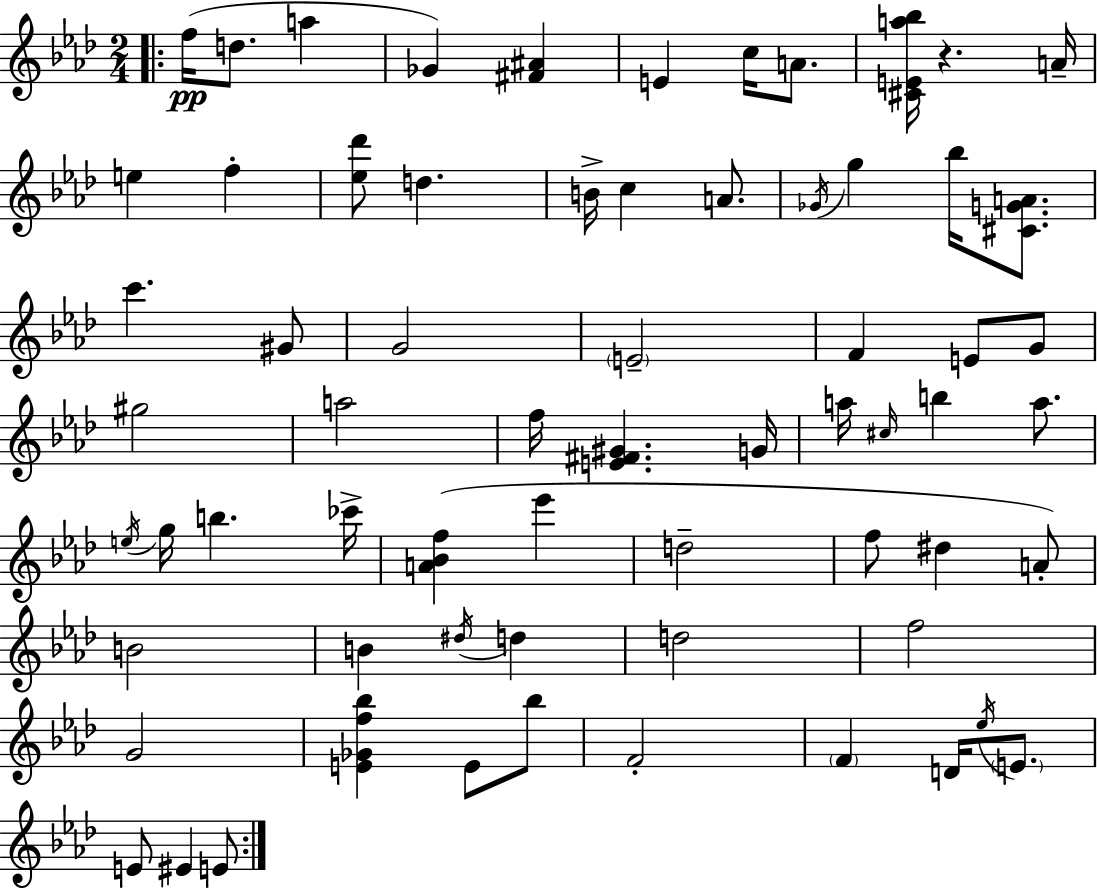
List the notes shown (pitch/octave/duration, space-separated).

F5/s D5/e. A5/q Gb4/q [F#4,A#4]/q E4/q C5/s A4/e. [C#4,E4,A5,Bb5]/s R/q. A4/s E5/q F5/q [Eb5,Db6]/e D5/q. B4/s C5/q A4/e. {Gb4/s} G5/q Bb5/s [C#4,G4,A4]/e. C6/q. G#4/e G4/h E4/h F4/q E4/e G4/e G#5/h A5/h F5/s [E4,F#4,G#4]/q. G4/s A5/s {C#5/s} B5/q A5/e. {E5/s} G5/s B5/q. Cb6/s [A4,Bb4,F5]/q Eb6/q D5/h F5/e D#5/q A4/e B4/h B4/q {D#5/s} D5/q D5/h F5/h G4/h [E4,Gb4,F5,Bb5]/q E4/e Bb5/e F4/h F4/q D4/s {Eb5/s} E4/e. E4/e E#4/q E4/e